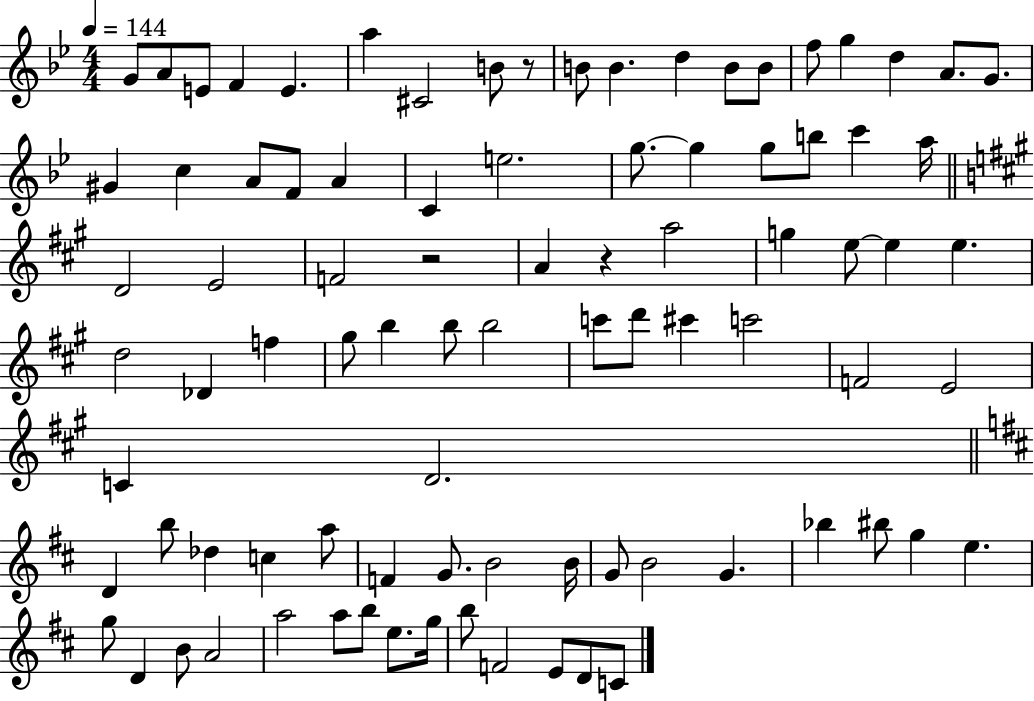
X:1
T:
M:4/4
L:1/8
Q:1/4=144
K:Bb
G A =E F2 =E3 | a2 ^C4 =B z | =B =B3 d2 =B =B | f g2 d2 A3/2 G3/2 |
^G2 c2 A F A2 | C2 =e6 | g3/2- g2 g =b c'2 a/2 ||
K:A
D4 E4 | =F4 z4 | A2 z2 a4 | =g2 e- e2 e3 |
d4 _D2 =f2 | g b2 b b4 | =c' d' ^c'2 =c'4 | =F4 E4 |
=C2 D6 ||
K:D
D2 b _d2 =c2 a | =F2 G3/2 B4 B/2 | G B4 G3 | _b2 ^b g2 e3 |
g D2 B A4 | a4 a b e3/2 g/2 | b =F4 E D =C |]